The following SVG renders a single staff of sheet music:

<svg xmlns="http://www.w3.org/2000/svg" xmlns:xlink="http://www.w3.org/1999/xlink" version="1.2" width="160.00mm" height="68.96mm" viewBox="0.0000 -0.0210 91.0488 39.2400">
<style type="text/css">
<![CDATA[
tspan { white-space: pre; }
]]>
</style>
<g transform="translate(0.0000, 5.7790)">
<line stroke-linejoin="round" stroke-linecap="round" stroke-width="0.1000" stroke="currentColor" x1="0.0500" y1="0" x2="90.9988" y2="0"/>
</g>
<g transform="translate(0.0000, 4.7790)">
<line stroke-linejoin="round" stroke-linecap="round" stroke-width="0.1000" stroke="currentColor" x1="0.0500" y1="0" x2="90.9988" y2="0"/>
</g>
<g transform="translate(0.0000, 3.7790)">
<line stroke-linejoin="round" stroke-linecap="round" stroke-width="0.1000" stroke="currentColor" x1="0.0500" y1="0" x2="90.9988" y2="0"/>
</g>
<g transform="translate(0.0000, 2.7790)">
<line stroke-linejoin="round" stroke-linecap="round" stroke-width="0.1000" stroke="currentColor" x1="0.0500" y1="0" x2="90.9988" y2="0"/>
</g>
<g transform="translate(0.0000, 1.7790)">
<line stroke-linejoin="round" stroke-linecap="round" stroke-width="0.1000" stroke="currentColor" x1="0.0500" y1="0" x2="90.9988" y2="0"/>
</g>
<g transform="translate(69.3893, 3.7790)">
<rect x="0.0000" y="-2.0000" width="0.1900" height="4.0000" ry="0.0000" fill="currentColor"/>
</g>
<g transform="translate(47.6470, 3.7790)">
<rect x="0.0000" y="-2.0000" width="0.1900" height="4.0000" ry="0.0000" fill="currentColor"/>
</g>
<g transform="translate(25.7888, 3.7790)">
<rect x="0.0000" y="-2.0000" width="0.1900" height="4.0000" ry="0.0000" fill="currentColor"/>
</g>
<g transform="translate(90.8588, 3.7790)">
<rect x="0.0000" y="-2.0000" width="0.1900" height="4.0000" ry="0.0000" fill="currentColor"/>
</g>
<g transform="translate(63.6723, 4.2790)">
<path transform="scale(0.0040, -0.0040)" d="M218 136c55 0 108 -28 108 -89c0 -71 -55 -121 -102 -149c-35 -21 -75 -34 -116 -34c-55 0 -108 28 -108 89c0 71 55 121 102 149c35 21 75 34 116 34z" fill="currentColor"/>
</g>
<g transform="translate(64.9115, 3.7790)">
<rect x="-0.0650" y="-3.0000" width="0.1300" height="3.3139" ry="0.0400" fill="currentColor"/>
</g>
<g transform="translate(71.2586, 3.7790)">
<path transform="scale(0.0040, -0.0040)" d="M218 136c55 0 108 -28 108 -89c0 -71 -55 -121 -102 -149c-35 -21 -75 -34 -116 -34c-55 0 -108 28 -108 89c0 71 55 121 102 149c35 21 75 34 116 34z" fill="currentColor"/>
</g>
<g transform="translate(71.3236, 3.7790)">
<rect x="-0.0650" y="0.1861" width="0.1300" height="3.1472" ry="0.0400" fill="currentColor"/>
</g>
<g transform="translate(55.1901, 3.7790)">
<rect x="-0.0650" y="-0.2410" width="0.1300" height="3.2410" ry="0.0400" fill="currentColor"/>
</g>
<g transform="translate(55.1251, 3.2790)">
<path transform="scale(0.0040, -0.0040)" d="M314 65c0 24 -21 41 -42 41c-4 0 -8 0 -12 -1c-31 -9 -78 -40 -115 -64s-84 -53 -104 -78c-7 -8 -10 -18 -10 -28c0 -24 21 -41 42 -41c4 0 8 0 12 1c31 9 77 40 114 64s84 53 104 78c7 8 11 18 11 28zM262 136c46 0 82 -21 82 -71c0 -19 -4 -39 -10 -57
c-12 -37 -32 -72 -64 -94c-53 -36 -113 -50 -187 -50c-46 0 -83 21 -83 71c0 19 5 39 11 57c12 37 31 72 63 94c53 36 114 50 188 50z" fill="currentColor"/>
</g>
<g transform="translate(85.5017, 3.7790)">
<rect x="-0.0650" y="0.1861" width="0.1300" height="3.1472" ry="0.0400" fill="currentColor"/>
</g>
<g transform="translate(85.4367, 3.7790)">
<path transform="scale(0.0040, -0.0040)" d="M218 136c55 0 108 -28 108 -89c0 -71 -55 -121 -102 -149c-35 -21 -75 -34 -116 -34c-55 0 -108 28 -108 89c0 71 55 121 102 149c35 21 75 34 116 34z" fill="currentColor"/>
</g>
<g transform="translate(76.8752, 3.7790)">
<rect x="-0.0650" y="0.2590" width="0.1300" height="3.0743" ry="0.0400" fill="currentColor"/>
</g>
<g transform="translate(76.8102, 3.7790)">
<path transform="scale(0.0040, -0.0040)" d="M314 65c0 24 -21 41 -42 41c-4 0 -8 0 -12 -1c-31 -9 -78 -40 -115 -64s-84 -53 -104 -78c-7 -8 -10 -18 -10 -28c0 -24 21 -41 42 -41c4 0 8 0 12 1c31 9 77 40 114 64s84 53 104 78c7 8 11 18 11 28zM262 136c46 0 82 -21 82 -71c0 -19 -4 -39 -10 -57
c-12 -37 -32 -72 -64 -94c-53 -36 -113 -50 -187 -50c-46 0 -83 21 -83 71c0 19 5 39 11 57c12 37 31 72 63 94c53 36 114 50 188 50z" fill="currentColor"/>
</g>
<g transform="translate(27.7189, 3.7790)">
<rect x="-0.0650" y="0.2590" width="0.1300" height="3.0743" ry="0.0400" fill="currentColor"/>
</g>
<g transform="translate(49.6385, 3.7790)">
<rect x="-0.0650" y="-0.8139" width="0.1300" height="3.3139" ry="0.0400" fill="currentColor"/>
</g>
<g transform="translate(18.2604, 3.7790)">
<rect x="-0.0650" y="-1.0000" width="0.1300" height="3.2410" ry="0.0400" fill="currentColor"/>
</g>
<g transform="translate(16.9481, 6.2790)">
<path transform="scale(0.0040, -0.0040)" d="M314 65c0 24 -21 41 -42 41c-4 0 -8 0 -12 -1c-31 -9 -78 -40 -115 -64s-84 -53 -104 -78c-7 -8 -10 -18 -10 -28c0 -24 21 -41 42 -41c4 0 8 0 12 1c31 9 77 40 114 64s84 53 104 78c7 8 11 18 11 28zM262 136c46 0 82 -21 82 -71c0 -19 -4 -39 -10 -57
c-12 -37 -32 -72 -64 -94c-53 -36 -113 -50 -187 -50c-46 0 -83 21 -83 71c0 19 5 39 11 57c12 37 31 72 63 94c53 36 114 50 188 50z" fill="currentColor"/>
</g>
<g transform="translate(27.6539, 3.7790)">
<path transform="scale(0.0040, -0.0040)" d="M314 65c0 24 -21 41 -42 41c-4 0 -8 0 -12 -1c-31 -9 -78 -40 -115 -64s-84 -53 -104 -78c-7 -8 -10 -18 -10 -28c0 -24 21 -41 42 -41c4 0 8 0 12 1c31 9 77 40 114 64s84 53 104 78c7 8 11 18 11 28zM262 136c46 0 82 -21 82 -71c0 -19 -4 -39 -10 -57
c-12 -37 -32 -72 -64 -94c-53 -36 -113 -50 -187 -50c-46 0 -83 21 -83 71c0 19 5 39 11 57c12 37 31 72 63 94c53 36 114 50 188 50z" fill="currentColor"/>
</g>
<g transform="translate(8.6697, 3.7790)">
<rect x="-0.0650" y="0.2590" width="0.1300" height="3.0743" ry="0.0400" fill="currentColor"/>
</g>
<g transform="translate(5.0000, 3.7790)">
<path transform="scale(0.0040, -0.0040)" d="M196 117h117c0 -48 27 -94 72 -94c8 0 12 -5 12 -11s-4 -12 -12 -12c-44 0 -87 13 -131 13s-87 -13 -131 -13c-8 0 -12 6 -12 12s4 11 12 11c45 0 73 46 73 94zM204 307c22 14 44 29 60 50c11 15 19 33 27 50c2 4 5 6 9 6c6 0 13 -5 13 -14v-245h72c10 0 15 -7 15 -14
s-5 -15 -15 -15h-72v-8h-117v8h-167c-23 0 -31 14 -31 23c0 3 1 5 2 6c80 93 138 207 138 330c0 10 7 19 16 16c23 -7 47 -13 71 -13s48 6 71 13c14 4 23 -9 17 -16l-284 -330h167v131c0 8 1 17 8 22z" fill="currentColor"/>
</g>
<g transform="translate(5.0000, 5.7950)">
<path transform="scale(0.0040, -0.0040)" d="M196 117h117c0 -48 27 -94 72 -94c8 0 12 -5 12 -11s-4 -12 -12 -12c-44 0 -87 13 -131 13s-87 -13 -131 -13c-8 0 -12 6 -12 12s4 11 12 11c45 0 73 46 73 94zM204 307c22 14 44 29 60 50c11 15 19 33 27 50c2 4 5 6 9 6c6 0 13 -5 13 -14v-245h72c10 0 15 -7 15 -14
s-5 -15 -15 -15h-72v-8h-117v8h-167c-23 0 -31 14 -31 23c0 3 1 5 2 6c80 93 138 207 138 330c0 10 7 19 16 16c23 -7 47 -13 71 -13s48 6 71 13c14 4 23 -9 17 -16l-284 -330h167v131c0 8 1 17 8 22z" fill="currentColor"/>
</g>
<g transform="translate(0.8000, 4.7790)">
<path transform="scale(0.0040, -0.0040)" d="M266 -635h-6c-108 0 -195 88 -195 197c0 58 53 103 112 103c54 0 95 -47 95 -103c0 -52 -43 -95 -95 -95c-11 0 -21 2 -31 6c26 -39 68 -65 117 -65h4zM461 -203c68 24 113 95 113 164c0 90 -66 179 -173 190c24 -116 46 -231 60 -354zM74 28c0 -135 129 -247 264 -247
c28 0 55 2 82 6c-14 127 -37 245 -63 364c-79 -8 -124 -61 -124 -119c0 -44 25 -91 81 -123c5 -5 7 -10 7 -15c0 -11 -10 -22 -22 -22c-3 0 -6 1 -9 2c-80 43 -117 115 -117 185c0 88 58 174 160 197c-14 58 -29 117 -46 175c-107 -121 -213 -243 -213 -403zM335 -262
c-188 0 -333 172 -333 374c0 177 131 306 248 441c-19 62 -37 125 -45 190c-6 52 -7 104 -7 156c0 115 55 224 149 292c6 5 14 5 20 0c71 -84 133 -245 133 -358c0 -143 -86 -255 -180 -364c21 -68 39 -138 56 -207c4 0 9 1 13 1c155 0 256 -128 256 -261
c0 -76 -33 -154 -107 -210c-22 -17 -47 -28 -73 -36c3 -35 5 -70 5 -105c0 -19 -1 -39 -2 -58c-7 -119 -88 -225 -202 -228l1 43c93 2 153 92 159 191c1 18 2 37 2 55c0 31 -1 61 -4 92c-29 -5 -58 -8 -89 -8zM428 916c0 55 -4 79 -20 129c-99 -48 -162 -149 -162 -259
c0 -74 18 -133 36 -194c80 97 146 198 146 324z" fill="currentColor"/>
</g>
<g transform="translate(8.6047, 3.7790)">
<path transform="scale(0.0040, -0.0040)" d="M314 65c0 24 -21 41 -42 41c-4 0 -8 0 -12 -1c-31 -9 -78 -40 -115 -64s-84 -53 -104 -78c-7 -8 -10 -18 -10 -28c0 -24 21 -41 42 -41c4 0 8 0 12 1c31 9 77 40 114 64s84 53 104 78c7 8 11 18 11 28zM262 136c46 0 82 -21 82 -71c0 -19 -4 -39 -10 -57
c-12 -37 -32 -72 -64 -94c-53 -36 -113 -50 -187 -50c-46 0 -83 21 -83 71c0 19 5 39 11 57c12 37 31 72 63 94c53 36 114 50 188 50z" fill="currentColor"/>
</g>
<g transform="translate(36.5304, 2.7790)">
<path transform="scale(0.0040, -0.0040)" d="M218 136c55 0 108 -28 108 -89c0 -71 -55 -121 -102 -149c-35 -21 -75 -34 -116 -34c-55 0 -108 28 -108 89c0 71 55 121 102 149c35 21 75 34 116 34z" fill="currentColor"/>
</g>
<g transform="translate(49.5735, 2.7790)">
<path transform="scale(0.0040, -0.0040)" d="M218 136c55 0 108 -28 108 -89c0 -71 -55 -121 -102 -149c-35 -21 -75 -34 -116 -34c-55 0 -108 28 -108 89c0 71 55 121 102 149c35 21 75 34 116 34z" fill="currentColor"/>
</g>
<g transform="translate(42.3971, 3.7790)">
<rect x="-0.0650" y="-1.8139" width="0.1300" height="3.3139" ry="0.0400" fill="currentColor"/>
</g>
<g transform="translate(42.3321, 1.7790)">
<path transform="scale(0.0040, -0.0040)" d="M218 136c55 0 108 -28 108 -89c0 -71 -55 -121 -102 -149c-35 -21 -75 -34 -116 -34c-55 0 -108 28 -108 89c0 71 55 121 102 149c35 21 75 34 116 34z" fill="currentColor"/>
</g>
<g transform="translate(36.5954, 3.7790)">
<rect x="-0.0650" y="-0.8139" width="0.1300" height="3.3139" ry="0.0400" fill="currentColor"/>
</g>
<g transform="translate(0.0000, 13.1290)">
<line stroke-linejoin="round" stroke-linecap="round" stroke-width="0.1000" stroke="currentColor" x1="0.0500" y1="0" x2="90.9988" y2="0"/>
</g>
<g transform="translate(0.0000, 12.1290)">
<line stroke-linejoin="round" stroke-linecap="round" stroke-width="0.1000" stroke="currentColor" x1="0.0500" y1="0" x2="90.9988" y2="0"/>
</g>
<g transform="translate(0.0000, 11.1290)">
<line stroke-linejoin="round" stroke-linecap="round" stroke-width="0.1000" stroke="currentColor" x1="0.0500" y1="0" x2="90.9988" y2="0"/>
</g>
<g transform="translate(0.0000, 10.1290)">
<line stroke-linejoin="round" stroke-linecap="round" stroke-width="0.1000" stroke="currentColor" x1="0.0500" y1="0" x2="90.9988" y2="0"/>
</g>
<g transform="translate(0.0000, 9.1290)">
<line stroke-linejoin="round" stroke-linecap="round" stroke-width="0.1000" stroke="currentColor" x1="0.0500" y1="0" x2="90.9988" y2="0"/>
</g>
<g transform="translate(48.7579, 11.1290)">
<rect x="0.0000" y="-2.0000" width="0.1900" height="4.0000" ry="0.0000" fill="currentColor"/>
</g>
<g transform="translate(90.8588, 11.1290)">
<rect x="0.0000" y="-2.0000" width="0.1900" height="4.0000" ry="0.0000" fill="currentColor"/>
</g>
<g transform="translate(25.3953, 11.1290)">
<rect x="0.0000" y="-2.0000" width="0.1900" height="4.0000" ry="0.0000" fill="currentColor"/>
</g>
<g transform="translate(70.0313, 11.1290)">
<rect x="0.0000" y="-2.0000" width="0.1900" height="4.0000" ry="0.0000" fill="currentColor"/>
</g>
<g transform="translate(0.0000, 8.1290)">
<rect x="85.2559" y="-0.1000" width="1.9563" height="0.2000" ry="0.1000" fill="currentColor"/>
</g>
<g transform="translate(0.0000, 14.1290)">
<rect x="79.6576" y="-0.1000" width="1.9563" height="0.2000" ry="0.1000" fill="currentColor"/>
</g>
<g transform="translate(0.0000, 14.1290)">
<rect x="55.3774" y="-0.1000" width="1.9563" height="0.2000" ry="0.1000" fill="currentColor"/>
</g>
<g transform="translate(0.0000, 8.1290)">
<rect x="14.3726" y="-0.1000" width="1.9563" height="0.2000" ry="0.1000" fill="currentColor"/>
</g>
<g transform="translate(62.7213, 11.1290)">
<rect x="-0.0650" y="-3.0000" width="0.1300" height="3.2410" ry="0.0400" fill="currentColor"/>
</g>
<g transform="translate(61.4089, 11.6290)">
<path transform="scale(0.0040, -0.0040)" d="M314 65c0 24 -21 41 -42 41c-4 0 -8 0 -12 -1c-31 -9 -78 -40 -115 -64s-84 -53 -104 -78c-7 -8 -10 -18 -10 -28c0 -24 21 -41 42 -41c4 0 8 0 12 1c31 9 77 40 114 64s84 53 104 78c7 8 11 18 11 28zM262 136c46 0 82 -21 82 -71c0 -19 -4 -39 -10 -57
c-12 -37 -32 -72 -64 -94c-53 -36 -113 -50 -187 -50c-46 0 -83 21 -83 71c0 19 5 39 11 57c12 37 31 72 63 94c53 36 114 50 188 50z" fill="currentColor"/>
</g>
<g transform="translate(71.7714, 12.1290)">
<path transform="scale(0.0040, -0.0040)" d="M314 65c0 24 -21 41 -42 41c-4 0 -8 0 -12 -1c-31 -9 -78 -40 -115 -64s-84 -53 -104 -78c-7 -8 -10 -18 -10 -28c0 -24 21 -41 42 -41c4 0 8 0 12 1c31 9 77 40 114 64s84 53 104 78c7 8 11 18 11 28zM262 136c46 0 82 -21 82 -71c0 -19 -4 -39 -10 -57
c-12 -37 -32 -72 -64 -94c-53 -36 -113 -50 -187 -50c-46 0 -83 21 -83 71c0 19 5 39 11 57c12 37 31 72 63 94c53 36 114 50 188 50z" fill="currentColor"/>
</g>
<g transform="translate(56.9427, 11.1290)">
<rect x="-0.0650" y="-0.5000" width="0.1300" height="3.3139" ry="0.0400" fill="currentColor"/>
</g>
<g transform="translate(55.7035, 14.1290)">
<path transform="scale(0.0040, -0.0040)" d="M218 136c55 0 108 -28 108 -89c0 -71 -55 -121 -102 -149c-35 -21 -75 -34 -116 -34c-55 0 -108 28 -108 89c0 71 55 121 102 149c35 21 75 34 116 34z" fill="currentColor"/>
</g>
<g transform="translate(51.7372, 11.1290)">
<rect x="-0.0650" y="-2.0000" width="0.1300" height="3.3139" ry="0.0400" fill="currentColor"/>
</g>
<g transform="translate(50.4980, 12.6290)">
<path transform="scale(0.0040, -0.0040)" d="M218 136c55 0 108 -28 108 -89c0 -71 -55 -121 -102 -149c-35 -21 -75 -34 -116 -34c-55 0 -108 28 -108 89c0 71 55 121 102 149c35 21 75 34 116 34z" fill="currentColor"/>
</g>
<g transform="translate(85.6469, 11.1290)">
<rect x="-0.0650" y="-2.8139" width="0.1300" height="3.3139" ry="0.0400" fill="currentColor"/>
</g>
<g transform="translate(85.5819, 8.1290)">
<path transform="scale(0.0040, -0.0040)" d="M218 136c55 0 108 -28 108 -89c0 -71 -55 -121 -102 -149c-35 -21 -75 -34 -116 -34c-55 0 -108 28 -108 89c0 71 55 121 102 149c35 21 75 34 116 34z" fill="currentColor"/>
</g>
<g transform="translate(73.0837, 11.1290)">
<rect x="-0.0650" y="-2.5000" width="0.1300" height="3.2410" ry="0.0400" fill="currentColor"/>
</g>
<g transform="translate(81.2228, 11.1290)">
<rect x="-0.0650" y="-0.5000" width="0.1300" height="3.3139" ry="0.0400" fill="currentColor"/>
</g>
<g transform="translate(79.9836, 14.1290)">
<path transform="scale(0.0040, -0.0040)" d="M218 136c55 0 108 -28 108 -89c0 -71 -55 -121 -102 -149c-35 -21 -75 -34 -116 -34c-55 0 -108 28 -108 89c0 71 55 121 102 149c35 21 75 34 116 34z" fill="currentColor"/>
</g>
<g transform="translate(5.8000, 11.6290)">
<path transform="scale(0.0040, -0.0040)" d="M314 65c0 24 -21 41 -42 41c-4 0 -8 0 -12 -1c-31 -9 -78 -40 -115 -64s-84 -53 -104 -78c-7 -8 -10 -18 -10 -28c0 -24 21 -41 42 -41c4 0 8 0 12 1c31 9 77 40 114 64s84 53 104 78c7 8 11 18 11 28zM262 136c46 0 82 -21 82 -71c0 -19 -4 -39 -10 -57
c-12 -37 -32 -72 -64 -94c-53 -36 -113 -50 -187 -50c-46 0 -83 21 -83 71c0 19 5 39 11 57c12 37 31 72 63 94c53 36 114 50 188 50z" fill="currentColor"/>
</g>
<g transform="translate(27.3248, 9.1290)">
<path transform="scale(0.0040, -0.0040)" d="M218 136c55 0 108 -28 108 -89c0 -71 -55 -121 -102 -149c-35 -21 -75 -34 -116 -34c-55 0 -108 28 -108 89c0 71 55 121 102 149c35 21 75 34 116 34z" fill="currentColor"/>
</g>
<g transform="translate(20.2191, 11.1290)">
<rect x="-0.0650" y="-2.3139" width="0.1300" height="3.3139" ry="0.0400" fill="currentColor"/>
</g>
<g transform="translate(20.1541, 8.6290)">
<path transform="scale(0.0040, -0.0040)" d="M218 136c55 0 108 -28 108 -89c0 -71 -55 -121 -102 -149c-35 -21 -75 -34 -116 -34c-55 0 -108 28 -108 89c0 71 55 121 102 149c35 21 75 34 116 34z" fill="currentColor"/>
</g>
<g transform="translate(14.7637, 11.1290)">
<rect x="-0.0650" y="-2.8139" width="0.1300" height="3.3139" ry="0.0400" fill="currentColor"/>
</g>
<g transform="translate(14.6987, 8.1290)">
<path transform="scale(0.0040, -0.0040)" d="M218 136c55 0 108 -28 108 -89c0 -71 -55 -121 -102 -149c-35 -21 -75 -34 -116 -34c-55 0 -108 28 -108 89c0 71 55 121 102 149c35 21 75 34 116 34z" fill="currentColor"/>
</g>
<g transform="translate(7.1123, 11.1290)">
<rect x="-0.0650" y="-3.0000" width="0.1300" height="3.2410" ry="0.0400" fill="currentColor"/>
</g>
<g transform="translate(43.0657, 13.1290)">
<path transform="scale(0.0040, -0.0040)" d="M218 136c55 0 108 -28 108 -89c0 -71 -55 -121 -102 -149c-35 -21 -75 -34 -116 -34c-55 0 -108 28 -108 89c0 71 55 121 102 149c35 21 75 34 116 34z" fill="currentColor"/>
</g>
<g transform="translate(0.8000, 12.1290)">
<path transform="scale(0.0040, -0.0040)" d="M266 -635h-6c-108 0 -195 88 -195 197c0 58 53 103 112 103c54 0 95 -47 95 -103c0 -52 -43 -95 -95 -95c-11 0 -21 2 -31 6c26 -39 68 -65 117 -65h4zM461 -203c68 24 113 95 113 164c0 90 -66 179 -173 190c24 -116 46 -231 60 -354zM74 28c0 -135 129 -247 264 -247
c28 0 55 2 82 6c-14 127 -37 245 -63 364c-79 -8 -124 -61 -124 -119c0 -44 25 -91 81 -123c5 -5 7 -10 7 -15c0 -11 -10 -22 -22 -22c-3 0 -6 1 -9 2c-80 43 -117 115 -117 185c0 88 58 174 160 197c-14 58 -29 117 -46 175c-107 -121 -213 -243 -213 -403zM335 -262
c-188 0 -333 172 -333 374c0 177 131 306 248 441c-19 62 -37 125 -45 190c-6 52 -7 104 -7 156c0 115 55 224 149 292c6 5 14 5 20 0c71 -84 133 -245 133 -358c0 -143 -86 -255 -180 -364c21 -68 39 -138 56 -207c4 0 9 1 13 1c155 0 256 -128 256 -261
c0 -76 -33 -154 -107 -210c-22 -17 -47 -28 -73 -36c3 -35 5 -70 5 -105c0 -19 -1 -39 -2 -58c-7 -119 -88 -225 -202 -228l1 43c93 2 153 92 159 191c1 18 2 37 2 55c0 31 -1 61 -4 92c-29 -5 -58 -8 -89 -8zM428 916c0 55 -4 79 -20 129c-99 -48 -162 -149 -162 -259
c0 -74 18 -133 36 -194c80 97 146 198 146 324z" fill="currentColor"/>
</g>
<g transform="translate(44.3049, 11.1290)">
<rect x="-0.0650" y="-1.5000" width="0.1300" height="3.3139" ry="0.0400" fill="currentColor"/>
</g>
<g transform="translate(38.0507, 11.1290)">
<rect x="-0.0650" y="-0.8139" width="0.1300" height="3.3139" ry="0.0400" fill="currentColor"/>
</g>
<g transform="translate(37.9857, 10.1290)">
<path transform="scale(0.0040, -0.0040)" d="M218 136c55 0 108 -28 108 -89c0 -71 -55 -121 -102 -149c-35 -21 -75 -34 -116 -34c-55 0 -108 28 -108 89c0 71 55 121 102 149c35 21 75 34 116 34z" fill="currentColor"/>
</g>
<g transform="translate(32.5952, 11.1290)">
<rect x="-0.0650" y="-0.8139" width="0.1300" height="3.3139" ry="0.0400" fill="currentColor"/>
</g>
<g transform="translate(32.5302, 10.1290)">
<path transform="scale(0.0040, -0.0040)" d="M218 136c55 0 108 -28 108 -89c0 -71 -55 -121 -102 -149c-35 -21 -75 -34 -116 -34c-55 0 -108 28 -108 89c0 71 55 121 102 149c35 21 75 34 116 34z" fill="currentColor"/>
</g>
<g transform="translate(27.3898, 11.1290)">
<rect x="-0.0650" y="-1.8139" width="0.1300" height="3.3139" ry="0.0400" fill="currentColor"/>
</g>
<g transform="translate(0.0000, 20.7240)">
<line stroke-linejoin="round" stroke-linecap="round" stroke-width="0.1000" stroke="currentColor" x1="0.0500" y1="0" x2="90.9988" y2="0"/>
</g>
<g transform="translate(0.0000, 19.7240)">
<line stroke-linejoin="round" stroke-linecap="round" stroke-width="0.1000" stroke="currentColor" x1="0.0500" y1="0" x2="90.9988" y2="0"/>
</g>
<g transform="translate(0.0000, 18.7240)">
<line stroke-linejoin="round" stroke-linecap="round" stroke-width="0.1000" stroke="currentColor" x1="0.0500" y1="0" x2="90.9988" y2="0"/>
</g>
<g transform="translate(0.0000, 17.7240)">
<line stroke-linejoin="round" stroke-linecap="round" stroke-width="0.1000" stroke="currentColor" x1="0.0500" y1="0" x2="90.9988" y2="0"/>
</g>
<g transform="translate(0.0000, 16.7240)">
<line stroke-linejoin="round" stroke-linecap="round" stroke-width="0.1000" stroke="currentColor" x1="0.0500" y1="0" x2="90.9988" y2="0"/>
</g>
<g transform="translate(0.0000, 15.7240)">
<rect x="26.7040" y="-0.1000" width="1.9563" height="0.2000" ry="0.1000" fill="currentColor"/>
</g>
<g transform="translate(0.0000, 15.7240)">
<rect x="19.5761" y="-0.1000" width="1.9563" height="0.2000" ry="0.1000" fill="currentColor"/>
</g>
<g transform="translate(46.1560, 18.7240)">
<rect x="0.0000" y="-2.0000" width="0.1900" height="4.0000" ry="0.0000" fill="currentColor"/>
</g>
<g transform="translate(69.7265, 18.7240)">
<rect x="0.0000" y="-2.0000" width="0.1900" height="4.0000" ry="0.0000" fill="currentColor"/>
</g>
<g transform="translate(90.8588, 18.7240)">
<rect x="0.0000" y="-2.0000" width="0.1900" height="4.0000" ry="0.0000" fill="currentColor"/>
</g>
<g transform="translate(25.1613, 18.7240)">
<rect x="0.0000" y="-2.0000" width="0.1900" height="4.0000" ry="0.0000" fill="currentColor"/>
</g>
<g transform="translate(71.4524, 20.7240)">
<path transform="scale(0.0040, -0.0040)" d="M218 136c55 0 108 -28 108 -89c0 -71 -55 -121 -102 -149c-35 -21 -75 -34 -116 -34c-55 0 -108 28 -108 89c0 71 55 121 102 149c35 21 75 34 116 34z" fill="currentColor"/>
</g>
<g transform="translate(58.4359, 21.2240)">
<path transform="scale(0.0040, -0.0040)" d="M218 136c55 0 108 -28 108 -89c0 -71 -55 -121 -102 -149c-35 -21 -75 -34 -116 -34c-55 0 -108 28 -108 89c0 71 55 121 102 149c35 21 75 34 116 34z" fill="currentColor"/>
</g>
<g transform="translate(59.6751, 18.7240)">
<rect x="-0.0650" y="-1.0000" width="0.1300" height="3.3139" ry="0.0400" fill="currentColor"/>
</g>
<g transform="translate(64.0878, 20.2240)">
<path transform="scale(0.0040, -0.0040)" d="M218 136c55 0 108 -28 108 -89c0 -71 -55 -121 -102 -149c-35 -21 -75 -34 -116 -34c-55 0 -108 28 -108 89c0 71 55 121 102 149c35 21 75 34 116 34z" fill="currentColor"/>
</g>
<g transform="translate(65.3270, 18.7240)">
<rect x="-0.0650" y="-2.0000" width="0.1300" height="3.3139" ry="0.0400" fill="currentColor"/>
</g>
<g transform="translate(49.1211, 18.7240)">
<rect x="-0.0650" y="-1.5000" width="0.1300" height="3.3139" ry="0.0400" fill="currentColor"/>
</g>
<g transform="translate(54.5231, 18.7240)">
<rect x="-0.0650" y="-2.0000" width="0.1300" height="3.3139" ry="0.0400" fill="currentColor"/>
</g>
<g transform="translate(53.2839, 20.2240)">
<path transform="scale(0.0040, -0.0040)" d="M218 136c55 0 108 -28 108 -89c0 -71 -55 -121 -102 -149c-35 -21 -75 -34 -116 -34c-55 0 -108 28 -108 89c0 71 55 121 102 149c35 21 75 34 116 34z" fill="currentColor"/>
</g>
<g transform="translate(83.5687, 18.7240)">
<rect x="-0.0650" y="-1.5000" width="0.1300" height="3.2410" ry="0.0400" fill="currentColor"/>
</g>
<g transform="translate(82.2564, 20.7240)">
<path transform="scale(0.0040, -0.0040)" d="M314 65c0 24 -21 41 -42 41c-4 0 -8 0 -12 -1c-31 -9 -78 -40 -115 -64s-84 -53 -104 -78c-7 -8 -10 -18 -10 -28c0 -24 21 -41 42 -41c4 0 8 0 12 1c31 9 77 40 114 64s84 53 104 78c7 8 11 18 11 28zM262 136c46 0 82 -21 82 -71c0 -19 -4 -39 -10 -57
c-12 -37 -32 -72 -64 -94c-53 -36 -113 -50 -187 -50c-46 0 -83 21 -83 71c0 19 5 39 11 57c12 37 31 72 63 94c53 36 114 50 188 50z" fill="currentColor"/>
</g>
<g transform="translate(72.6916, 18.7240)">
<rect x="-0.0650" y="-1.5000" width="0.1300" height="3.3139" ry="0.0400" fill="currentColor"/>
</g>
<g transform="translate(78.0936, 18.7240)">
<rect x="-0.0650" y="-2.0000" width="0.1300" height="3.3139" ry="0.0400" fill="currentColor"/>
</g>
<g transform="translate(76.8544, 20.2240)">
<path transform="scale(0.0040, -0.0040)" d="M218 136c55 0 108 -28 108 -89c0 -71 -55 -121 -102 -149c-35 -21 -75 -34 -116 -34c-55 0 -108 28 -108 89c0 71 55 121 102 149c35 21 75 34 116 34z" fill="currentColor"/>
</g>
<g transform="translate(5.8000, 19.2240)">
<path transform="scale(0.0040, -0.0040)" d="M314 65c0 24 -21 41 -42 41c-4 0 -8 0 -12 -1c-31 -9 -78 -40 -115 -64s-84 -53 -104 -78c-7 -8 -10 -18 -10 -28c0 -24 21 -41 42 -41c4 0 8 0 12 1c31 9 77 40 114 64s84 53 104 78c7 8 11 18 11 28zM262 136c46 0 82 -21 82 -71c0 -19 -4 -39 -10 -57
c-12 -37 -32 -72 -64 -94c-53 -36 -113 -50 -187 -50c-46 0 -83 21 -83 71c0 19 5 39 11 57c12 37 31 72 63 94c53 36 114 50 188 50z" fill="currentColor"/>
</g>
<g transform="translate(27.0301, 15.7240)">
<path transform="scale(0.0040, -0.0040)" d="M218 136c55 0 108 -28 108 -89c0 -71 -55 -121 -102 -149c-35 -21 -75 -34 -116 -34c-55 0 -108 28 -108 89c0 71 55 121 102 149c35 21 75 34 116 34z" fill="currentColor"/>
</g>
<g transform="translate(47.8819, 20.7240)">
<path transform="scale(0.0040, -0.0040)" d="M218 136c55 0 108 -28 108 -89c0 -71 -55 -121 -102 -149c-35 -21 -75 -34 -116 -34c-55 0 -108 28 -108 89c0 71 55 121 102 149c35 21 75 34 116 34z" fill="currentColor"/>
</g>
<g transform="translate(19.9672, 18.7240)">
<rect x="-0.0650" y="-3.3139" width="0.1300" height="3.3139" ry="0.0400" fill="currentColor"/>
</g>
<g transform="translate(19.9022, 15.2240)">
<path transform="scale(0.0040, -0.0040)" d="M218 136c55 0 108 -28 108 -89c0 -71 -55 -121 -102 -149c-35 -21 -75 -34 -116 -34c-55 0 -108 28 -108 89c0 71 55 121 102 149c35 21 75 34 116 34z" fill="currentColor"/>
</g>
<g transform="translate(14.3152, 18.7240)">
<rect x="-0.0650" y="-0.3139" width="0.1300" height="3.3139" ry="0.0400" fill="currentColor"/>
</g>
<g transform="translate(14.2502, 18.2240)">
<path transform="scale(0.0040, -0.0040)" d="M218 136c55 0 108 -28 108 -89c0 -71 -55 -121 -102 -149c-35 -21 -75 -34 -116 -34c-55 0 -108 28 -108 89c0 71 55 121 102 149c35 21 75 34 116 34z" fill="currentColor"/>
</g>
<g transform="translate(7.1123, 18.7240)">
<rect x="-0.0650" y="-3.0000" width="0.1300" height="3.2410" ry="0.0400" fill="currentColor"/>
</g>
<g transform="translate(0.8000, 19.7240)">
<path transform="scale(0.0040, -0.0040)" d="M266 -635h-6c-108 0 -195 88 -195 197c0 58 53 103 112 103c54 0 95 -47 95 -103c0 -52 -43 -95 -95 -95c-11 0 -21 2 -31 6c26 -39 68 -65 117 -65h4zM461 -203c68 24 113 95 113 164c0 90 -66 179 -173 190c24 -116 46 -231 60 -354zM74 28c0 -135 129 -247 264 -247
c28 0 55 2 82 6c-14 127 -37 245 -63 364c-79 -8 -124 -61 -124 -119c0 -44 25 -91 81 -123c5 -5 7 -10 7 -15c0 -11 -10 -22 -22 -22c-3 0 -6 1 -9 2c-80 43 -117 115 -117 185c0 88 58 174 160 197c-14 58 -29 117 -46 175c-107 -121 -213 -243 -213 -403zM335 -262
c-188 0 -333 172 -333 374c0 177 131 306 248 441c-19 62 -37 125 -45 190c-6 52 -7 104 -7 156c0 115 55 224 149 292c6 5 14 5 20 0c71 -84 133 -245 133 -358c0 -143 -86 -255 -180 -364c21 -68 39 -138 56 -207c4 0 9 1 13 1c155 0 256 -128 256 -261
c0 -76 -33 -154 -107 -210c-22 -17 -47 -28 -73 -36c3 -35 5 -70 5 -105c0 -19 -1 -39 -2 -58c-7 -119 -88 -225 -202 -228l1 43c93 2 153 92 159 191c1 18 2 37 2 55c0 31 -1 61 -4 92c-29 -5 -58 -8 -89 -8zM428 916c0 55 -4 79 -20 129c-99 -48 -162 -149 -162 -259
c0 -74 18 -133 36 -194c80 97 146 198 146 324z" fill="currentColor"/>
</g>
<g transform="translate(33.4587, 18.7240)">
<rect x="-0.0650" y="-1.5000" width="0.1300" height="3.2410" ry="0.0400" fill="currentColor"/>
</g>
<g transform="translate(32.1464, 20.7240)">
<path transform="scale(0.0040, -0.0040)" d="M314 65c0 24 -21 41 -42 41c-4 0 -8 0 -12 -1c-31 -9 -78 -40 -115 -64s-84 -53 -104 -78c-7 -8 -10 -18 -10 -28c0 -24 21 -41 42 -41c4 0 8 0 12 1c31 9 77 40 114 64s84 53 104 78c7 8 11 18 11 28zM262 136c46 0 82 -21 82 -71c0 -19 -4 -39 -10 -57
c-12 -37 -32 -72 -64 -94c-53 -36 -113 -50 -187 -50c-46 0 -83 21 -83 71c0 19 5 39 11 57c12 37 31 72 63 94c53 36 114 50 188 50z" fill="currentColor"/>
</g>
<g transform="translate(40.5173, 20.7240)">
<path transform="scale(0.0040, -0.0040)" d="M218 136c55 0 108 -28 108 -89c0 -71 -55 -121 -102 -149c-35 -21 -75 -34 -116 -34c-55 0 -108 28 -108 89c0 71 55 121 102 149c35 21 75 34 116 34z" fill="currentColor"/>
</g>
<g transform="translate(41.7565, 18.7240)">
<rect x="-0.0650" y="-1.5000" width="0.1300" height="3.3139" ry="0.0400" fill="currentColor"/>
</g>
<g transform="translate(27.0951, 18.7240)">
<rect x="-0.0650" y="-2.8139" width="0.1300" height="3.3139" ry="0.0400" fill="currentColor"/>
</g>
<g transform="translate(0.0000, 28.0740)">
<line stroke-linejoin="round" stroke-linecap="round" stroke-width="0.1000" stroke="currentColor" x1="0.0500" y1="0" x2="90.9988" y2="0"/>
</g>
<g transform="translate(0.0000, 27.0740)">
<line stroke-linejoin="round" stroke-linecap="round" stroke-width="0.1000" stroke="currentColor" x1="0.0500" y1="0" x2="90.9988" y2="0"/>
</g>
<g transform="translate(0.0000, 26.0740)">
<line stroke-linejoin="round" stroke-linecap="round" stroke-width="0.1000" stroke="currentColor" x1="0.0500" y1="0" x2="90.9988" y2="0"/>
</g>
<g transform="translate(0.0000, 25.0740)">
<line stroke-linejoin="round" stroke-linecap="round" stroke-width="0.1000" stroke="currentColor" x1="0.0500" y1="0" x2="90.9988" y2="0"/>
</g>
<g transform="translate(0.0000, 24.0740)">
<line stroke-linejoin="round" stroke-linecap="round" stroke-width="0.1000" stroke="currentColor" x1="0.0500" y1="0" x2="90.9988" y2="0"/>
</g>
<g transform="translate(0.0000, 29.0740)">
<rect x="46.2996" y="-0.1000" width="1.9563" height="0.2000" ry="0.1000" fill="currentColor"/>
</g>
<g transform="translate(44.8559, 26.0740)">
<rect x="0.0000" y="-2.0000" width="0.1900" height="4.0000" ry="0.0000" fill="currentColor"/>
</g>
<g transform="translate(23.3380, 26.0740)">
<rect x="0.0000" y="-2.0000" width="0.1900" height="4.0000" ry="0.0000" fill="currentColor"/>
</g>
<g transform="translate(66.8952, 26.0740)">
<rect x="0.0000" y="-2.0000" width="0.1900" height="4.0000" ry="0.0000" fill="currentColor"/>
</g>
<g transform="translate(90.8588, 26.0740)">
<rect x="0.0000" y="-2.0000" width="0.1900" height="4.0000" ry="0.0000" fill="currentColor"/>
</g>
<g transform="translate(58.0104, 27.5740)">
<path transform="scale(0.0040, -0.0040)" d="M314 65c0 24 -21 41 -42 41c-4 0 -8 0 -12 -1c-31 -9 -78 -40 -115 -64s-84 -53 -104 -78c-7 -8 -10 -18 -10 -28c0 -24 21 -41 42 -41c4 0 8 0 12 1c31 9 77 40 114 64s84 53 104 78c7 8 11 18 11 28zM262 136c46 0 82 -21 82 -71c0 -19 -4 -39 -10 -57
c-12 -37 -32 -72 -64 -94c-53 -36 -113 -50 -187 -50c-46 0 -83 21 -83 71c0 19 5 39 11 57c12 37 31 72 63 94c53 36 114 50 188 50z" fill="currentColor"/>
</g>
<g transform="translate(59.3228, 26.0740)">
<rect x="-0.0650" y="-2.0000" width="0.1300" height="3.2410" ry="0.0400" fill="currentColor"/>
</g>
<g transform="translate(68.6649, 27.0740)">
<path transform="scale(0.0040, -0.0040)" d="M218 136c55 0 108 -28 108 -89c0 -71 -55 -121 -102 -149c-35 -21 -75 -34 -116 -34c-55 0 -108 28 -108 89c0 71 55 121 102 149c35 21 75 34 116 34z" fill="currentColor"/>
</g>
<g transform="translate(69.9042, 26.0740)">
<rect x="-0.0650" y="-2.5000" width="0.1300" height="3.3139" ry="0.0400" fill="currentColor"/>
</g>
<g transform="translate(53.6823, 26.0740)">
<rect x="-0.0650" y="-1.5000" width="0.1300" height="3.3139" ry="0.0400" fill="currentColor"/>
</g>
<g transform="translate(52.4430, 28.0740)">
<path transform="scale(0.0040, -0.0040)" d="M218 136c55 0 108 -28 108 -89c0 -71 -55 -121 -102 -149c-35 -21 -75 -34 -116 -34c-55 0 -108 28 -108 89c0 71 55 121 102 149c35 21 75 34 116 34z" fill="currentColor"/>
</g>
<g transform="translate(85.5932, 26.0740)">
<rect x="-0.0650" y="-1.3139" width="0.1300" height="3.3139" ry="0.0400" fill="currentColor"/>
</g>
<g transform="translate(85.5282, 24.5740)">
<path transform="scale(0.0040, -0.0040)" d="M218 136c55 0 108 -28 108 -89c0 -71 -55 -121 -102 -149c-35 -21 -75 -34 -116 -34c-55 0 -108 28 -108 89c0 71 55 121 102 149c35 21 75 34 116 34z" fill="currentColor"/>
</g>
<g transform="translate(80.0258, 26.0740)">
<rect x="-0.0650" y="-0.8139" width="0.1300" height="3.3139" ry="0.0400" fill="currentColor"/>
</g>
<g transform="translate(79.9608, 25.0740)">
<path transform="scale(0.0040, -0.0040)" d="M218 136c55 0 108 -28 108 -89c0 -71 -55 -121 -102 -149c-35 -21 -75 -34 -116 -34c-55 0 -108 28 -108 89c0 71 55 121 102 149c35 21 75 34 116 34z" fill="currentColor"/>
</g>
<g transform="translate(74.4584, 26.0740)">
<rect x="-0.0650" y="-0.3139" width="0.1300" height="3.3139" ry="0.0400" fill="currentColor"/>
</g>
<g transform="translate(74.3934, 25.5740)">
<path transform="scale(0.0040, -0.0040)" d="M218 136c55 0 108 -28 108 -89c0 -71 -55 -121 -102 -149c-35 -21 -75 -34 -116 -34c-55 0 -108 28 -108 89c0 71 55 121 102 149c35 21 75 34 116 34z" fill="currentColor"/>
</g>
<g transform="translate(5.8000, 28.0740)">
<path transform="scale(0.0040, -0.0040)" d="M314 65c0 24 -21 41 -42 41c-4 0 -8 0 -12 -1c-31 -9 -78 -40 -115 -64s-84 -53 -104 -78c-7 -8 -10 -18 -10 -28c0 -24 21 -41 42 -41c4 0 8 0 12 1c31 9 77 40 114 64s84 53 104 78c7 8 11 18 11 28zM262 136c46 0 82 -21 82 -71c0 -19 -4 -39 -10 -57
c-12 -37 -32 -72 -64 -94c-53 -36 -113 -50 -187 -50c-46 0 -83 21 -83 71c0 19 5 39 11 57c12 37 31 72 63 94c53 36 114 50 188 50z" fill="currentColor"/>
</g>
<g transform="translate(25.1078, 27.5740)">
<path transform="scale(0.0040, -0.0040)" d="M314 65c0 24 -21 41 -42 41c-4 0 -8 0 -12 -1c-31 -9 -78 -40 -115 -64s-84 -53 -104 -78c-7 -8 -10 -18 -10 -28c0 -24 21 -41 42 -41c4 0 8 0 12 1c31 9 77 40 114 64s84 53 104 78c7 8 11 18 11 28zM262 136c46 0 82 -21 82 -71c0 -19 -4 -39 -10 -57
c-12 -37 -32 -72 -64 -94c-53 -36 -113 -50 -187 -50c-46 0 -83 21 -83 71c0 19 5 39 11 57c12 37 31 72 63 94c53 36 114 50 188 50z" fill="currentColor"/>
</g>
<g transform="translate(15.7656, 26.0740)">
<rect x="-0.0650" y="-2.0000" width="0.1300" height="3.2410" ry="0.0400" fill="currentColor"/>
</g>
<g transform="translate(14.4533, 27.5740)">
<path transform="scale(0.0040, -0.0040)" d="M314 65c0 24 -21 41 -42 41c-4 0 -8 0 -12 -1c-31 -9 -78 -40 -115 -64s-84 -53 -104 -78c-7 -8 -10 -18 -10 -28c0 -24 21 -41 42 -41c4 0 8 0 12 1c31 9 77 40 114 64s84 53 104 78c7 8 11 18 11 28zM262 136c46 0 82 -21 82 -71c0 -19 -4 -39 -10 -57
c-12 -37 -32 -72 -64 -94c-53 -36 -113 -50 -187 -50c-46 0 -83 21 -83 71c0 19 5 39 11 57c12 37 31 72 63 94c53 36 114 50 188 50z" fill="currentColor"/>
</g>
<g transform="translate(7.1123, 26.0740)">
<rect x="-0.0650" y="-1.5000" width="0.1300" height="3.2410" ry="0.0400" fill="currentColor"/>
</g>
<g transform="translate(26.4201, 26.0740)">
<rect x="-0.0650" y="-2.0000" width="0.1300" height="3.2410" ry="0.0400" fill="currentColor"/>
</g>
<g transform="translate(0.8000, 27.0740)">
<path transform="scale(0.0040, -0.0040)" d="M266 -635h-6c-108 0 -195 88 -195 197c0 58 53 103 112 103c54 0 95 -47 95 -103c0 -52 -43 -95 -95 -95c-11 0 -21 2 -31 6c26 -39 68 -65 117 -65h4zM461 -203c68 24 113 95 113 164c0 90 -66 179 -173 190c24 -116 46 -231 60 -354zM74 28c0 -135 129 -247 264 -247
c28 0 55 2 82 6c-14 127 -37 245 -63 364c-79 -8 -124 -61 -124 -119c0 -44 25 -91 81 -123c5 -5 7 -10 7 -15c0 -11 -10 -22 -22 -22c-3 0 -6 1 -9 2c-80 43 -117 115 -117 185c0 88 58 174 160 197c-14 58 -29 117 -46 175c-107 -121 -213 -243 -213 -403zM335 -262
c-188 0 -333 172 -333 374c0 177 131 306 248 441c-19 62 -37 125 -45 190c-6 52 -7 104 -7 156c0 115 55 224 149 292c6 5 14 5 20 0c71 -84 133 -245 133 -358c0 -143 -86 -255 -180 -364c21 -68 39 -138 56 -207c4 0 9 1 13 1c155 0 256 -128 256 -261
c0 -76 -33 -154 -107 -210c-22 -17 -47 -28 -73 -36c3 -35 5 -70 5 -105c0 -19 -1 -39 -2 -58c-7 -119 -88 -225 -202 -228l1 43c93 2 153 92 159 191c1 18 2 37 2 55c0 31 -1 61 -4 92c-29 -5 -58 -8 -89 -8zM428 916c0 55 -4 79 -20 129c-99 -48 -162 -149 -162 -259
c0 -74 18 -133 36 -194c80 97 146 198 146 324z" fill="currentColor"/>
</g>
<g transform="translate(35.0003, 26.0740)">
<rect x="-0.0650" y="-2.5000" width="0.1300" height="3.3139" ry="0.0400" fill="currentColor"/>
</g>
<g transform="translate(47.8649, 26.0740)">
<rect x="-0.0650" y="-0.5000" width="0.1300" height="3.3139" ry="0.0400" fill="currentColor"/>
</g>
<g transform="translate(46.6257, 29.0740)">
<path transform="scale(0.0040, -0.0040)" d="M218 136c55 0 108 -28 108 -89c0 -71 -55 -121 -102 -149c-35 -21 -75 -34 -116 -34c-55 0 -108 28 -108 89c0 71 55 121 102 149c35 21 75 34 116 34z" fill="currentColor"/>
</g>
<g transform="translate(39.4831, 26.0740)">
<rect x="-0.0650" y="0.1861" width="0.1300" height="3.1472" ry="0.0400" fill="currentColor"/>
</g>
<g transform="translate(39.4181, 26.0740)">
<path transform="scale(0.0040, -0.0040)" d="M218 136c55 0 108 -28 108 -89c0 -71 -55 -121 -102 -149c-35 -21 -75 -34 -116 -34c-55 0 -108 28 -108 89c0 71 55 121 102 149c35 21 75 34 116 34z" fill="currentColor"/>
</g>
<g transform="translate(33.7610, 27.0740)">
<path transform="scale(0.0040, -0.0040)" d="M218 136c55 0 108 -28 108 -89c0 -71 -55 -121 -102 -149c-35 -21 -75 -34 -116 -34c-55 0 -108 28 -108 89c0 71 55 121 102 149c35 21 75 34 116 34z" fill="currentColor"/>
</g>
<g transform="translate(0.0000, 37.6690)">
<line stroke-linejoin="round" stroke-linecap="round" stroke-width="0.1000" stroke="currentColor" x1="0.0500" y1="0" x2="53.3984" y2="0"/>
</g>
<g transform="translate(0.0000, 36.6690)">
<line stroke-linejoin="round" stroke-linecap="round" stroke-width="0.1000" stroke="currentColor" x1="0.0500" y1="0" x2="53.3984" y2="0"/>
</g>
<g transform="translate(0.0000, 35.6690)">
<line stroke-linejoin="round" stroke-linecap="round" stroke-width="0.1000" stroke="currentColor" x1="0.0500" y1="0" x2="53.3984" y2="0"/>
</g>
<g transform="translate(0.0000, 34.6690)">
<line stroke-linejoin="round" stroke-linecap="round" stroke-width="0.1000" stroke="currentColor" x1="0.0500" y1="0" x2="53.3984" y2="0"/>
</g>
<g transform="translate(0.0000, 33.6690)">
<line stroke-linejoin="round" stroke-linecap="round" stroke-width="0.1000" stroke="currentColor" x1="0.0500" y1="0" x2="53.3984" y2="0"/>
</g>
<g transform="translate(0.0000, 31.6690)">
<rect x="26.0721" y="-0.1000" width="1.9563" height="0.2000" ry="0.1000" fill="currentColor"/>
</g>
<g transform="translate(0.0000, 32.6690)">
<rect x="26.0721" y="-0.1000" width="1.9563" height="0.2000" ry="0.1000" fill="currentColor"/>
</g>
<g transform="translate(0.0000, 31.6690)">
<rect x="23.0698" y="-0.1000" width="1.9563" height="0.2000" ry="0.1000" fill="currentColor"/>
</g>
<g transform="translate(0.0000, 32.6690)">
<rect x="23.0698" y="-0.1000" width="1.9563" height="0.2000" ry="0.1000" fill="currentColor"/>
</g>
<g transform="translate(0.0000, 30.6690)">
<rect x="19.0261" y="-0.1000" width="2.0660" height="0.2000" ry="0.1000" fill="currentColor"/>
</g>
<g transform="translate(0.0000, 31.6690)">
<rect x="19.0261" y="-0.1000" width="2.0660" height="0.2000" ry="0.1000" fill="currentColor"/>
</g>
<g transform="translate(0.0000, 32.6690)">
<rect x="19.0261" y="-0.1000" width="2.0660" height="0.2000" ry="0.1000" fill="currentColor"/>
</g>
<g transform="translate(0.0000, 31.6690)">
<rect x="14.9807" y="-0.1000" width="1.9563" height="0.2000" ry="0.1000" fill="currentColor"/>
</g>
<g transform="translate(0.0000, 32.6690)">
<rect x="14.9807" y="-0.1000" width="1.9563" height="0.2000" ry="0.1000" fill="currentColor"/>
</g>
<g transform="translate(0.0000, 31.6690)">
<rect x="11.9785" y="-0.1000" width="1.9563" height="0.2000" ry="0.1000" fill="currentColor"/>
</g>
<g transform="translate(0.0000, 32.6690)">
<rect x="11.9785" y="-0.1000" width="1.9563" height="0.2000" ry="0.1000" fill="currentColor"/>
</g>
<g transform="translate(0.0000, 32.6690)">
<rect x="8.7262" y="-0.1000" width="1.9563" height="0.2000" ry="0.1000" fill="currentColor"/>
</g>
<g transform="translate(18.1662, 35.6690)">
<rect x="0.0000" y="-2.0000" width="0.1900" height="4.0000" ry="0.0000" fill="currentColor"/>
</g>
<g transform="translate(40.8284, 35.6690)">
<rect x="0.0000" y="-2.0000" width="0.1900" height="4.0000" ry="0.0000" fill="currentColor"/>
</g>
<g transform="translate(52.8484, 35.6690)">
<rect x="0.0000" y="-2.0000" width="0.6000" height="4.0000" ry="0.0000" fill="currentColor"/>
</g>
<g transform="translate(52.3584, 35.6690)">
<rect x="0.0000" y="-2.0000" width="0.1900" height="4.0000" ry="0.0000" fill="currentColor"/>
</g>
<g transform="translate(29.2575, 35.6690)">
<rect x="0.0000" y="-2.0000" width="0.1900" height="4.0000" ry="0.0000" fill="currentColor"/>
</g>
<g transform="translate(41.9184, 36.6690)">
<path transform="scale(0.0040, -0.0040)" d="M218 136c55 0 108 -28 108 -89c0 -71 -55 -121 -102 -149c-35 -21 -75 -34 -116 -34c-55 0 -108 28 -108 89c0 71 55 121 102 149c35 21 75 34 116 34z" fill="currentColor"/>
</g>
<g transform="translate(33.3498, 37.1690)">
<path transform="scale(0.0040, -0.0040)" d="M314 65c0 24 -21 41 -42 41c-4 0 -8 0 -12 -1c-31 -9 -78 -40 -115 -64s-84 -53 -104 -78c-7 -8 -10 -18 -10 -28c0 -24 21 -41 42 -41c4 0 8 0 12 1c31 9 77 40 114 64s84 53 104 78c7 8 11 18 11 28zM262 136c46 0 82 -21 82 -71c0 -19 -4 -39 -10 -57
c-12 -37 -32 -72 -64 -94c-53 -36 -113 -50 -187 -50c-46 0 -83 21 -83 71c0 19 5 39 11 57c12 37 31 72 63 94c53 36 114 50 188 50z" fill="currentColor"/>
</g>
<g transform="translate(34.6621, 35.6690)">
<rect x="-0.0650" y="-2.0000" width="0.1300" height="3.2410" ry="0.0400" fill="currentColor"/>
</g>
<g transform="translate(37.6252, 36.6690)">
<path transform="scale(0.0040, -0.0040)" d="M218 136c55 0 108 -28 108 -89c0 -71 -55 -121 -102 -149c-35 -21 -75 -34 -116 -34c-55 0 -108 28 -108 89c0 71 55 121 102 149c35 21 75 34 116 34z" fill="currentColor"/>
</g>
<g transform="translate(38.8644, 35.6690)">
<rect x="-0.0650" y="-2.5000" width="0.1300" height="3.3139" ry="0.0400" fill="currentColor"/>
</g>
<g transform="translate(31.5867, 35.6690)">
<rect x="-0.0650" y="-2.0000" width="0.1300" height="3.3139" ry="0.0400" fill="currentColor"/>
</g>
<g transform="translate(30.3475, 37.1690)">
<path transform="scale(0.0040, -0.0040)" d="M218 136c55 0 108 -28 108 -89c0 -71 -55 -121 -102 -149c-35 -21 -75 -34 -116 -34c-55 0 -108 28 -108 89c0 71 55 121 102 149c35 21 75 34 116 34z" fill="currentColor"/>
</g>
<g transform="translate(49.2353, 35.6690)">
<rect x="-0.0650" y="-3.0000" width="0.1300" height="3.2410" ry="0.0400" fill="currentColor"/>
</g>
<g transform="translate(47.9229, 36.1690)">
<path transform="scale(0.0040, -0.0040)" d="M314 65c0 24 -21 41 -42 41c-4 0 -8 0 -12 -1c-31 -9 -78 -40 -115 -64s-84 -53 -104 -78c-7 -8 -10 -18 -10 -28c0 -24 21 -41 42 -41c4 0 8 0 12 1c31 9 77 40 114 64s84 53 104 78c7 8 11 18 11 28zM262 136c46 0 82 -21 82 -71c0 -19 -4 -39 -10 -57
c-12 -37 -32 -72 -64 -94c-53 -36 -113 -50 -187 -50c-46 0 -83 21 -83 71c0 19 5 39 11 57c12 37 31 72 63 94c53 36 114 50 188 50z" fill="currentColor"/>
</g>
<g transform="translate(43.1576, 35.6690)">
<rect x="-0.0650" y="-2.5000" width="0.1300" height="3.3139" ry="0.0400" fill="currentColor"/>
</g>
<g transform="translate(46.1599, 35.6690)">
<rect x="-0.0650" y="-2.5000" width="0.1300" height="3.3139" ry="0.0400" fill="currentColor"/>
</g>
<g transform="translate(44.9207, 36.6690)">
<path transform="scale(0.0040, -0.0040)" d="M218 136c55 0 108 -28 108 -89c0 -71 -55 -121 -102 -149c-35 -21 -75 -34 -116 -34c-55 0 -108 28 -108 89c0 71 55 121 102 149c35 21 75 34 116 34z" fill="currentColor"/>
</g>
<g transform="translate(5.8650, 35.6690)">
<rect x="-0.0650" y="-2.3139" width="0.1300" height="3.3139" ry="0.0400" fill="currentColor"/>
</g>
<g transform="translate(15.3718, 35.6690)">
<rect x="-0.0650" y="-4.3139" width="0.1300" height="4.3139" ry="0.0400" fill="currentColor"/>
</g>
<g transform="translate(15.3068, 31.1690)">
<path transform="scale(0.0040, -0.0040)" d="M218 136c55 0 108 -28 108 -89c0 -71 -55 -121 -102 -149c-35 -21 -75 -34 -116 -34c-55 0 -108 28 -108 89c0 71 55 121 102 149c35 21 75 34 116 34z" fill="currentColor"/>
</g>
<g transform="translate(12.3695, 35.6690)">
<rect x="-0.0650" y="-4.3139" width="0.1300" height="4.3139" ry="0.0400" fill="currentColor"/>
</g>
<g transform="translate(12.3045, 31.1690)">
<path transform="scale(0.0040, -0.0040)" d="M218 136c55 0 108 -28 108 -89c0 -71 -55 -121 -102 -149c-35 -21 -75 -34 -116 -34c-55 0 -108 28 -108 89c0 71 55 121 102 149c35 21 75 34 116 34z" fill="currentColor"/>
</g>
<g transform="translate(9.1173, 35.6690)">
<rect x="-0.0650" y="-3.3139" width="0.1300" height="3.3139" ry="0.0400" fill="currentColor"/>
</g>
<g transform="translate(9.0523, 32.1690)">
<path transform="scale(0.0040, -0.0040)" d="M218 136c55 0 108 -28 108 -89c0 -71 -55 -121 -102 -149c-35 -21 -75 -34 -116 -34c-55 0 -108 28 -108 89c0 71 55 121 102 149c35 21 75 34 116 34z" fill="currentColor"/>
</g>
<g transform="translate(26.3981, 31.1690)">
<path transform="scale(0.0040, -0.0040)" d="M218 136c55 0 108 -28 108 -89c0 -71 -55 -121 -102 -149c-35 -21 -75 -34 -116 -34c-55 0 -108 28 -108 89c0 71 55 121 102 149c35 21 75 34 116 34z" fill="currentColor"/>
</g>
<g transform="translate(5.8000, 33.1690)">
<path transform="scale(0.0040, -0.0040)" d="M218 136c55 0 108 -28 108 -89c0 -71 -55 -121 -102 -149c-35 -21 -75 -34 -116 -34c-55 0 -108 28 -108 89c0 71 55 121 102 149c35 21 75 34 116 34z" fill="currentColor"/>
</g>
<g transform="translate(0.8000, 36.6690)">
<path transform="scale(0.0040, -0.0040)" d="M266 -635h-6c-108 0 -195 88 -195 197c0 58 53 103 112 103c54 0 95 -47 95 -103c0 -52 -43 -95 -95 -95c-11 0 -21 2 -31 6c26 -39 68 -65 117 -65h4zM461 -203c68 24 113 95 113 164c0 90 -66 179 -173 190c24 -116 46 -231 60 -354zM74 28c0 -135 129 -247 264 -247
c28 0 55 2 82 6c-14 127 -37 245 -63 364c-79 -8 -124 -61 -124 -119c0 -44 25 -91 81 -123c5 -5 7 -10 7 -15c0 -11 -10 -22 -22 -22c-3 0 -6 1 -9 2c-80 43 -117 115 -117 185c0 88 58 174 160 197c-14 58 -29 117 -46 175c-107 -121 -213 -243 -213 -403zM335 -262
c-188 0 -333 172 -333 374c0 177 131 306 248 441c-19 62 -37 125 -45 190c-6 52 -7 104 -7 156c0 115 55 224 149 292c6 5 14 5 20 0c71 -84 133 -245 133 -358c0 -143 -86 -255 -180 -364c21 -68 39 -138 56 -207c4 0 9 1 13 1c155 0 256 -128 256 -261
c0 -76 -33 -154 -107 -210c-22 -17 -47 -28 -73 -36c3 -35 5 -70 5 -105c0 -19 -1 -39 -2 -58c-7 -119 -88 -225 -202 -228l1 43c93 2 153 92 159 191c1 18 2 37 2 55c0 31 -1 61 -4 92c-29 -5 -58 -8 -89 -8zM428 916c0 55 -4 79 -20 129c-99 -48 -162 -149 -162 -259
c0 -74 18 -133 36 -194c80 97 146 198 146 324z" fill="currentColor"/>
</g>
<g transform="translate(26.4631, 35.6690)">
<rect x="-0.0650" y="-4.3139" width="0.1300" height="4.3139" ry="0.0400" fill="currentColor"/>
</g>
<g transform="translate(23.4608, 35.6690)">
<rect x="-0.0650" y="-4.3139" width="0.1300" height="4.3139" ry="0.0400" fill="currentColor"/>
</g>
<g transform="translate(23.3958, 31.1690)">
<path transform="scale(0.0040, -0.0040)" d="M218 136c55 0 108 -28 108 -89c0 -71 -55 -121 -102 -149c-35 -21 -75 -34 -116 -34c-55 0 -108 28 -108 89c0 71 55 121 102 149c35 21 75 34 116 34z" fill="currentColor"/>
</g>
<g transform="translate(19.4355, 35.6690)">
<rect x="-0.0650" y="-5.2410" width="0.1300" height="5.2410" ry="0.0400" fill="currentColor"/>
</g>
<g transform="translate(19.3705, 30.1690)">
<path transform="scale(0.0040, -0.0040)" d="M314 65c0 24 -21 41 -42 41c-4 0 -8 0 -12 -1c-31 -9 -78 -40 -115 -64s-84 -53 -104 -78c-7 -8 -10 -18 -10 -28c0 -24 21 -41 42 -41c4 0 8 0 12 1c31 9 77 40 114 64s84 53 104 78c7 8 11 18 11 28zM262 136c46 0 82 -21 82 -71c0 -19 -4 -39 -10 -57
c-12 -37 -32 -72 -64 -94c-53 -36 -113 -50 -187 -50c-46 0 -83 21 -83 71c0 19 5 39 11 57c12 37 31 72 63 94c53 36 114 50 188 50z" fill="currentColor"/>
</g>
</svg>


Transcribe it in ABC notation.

X:1
T:
M:4/4
L:1/8
K:C
B4 D4 | B4 d2 f2 | d2 c4 A2 | B2 B4 B2 |
A4 a2 g2 | f2 d2 d2 E2 | F2 C2 A4 | G4 C2 a2 |
A4 c2 b2 | a2 E4 E2 | E2 F2 D2 F2 | E2 F2 E4 |
E4 F4 | F4 G2 B2 | C2 E2 F4 | G2 c2 d2 e2 |
g2 b2 d'2 d'2 | f'4 d'2 d'2 | F2 F4 G2 | G2 G2 A4 |]